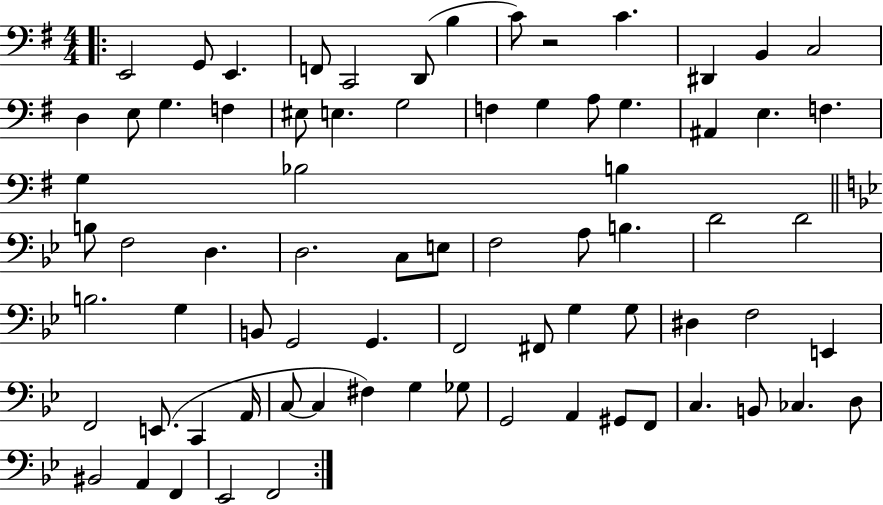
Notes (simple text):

E2/h G2/e E2/q. F2/e C2/h D2/e B3/q C4/e R/h C4/q. D#2/q B2/q C3/h D3/q E3/e G3/q. F3/q E#3/e E3/q. G3/h F3/q G3/q A3/e G3/q. A#2/q E3/q. F3/q. G3/q Bb3/h B3/q B3/e F3/h D3/q. D3/h. C3/e E3/e F3/h A3/e B3/q. D4/h D4/h B3/h. G3/q B2/e G2/h G2/q. F2/h F#2/e G3/q G3/e D#3/q F3/h E2/q F2/h E2/e. C2/q A2/s C3/e C3/q F#3/q G3/q Gb3/e G2/h A2/q G#2/e F2/e C3/q. B2/e Cb3/q. D3/e B#2/h A2/q F2/q Eb2/h F2/h